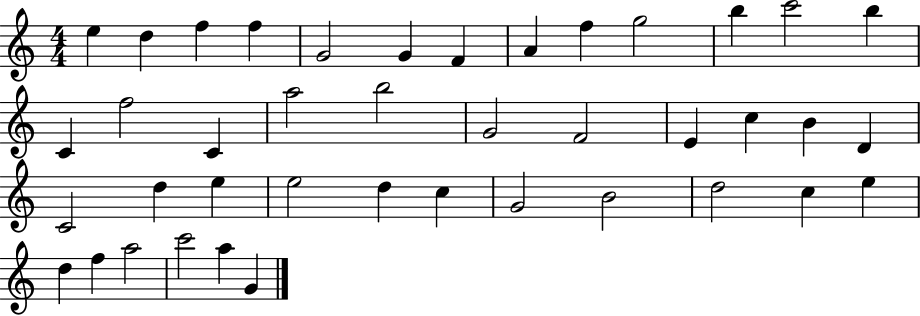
E5/q D5/q F5/q F5/q G4/h G4/q F4/q A4/q F5/q G5/h B5/q C6/h B5/q C4/q F5/h C4/q A5/h B5/h G4/h F4/h E4/q C5/q B4/q D4/q C4/h D5/q E5/q E5/h D5/q C5/q G4/h B4/h D5/h C5/q E5/q D5/q F5/q A5/h C6/h A5/q G4/q